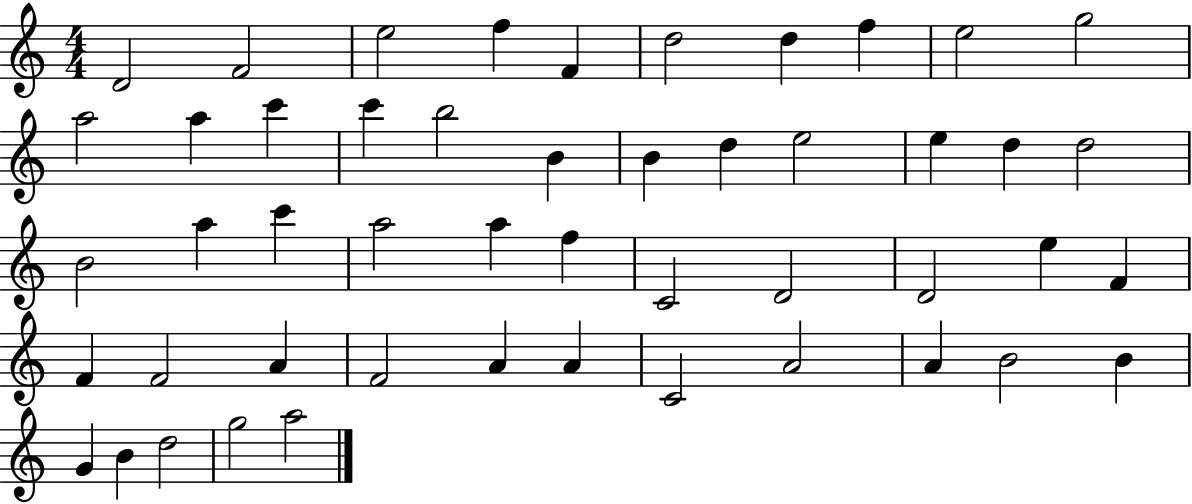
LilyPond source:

{
  \clef treble
  \numericTimeSignature
  \time 4/4
  \key c \major
  d'2 f'2 | e''2 f''4 f'4 | d''2 d''4 f''4 | e''2 g''2 | \break a''2 a''4 c'''4 | c'''4 b''2 b'4 | b'4 d''4 e''2 | e''4 d''4 d''2 | \break b'2 a''4 c'''4 | a''2 a''4 f''4 | c'2 d'2 | d'2 e''4 f'4 | \break f'4 f'2 a'4 | f'2 a'4 a'4 | c'2 a'2 | a'4 b'2 b'4 | \break g'4 b'4 d''2 | g''2 a''2 | \bar "|."
}